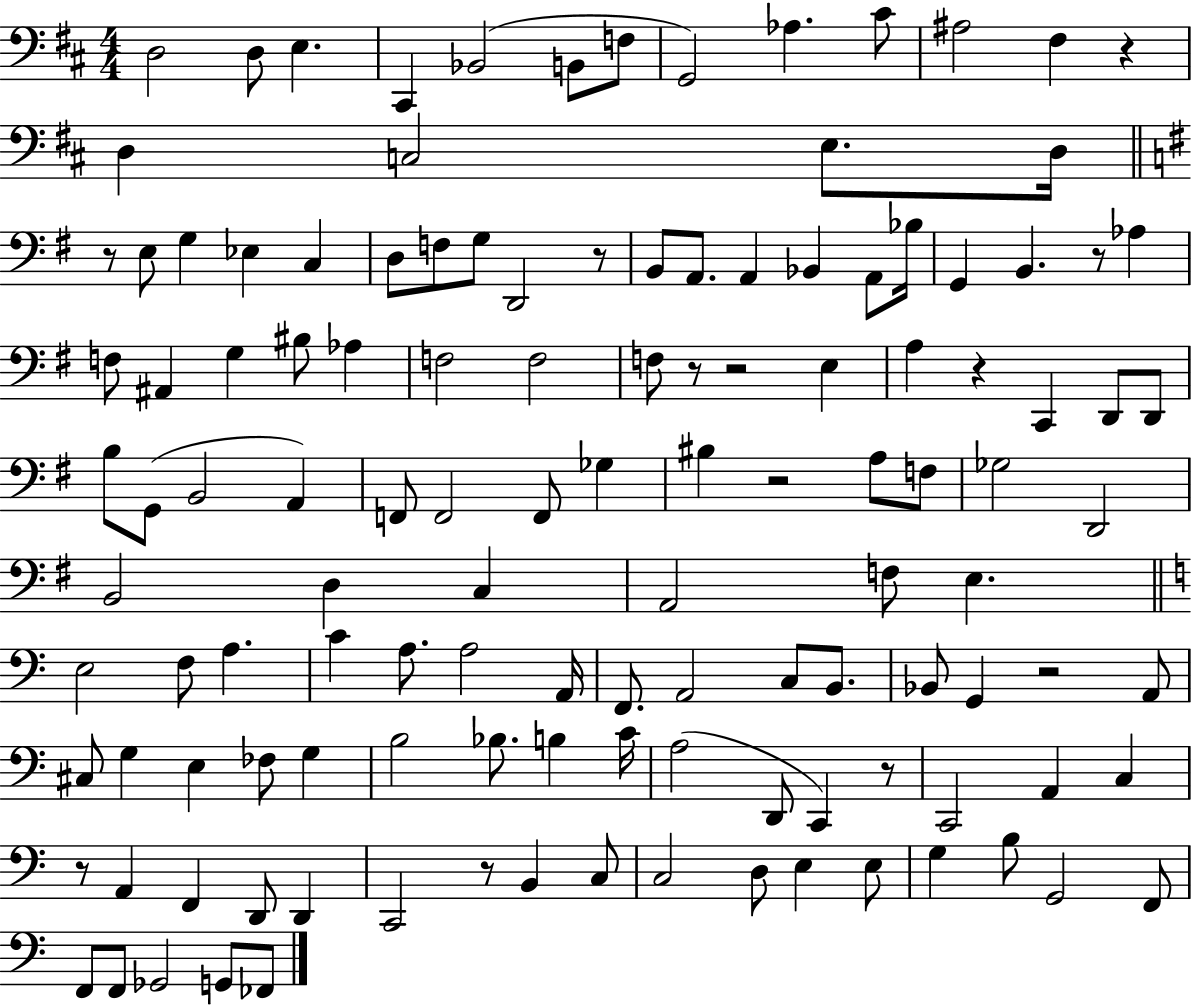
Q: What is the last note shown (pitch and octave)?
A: Fb2